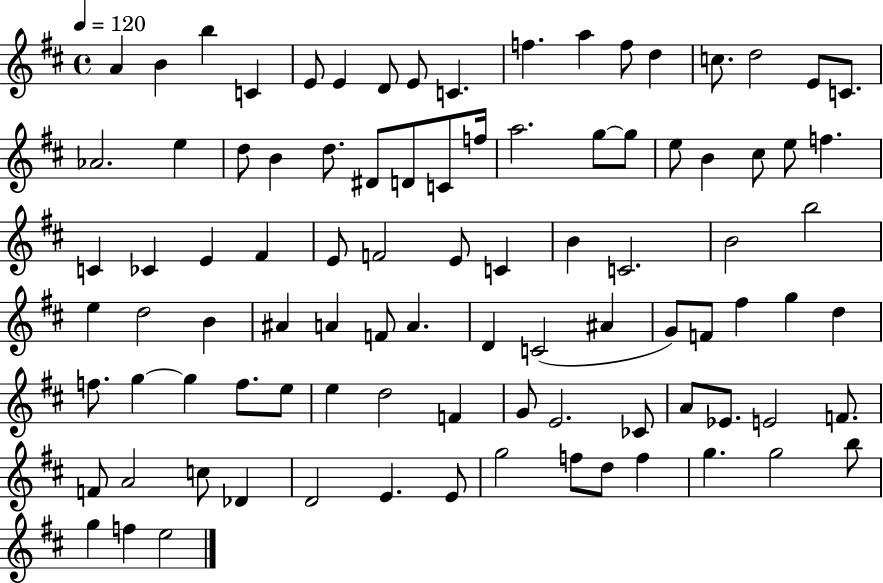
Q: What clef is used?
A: treble